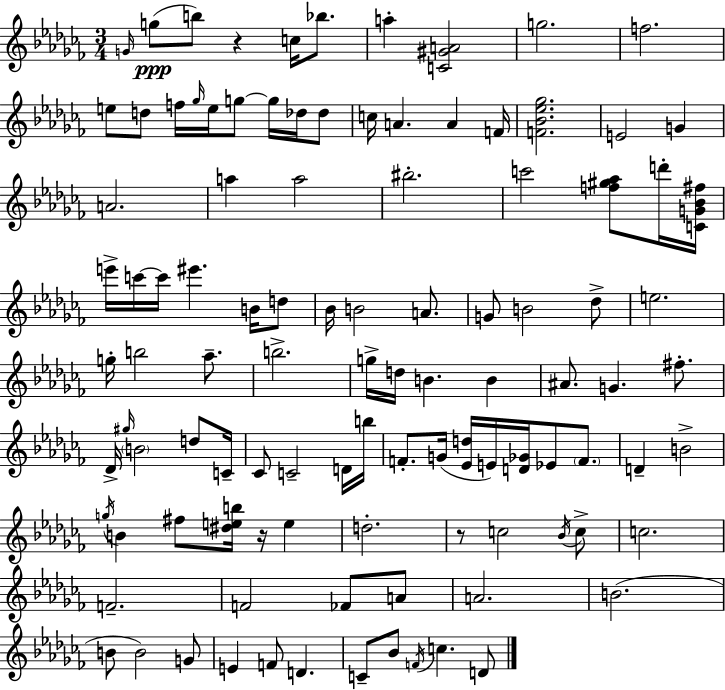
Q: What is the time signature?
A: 3/4